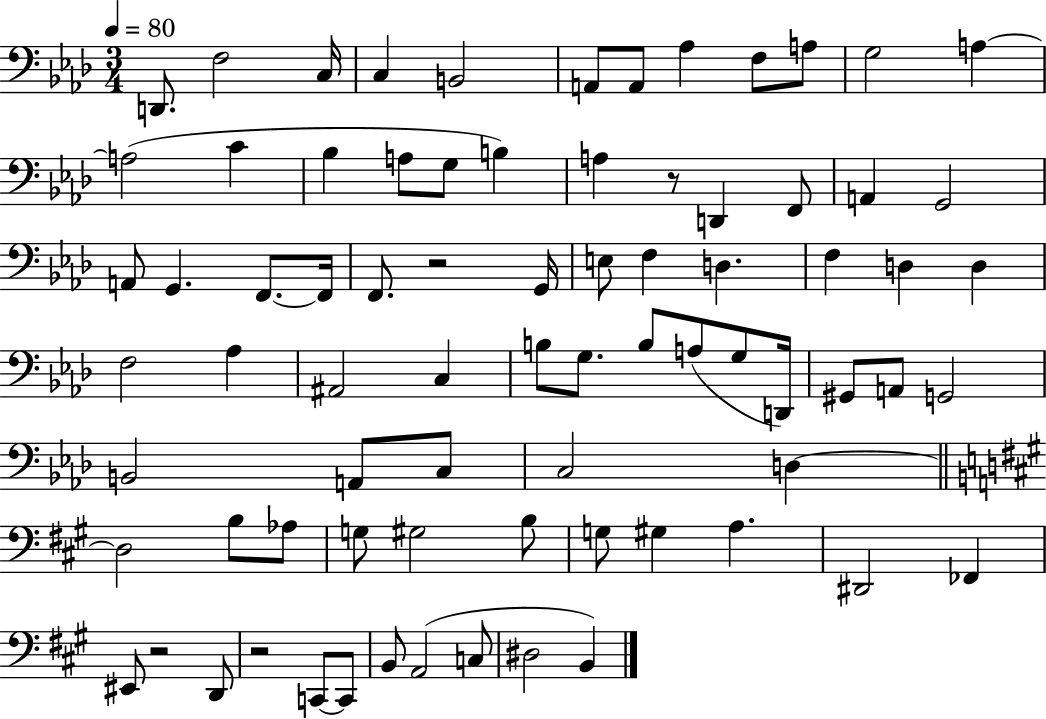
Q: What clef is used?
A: bass